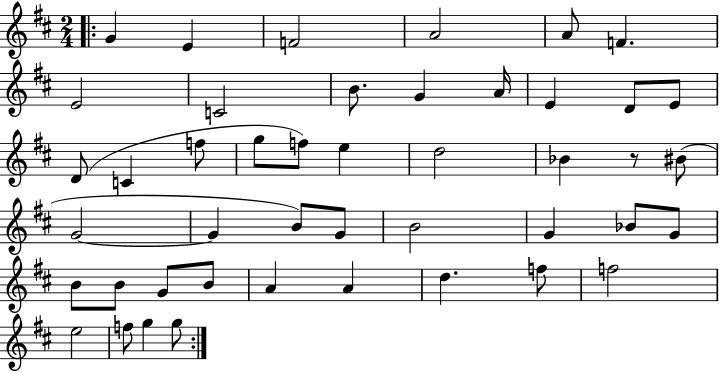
G4/q E4/q F4/h A4/h A4/e F4/q. E4/h C4/h B4/e. G4/q A4/s E4/q D4/e E4/e D4/e C4/q F5/e G5/e F5/e E5/q D5/h Bb4/q R/e B#4/e G4/h G4/q B4/e G4/e B4/h G4/q Bb4/e G4/e B4/e B4/e G4/e B4/e A4/q A4/q D5/q. F5/e F5/h E5/h F5/e G5/q G5/e